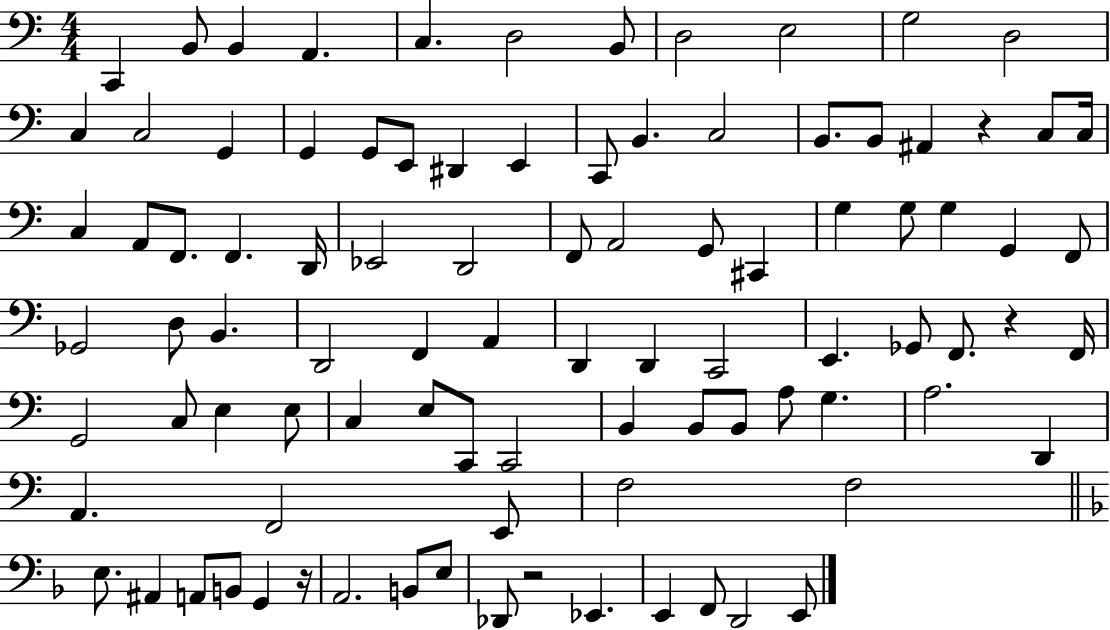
C2/q B2/e B2/q A2/q. C3/q. D3/h B2/e D3/h E3/h G3/h D3/h C3/q C3/h G2/q G2/q G2/e E2/e D#2/q E2/q C2/e B2/q. C3/h B2/e. B2/e A#2/q R/q C3/e C3/s C3/q A2/e F2/e. F2/q. D2/s Eb2/h D2/h F2/e A2/h G2/e C#2/q G3/q G3/e G3/q G2/q F2/e Gb2/h D3/e B2/q. D2/h F2/q A2/q D2/q D2/q C2/h E2/q. Gb2/e F2/e. R/q F2/s G2/h C3/e E3/q E3/e C3/q E3/e C2/e C2/h B2/q B2/e B2/e A3/e G3/q. A3/h. D2/q A2/q. F2/h E2/e F3/h F3/h E3/e. A#2/q A2/e B2/e G2/q R/s A2/h. B2/e E3/e Db2/e R/h Eb2/q. E2/q F2/e D2/h E2/e